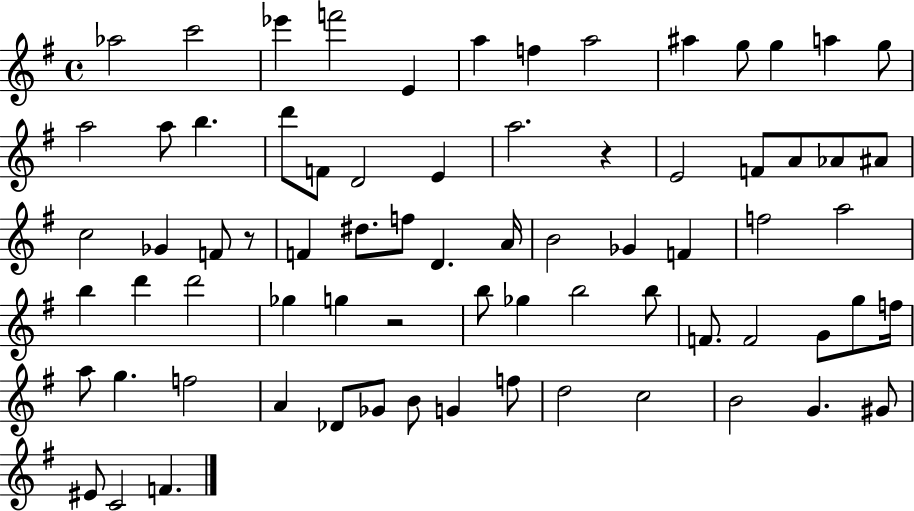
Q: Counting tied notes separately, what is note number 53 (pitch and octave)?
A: F5